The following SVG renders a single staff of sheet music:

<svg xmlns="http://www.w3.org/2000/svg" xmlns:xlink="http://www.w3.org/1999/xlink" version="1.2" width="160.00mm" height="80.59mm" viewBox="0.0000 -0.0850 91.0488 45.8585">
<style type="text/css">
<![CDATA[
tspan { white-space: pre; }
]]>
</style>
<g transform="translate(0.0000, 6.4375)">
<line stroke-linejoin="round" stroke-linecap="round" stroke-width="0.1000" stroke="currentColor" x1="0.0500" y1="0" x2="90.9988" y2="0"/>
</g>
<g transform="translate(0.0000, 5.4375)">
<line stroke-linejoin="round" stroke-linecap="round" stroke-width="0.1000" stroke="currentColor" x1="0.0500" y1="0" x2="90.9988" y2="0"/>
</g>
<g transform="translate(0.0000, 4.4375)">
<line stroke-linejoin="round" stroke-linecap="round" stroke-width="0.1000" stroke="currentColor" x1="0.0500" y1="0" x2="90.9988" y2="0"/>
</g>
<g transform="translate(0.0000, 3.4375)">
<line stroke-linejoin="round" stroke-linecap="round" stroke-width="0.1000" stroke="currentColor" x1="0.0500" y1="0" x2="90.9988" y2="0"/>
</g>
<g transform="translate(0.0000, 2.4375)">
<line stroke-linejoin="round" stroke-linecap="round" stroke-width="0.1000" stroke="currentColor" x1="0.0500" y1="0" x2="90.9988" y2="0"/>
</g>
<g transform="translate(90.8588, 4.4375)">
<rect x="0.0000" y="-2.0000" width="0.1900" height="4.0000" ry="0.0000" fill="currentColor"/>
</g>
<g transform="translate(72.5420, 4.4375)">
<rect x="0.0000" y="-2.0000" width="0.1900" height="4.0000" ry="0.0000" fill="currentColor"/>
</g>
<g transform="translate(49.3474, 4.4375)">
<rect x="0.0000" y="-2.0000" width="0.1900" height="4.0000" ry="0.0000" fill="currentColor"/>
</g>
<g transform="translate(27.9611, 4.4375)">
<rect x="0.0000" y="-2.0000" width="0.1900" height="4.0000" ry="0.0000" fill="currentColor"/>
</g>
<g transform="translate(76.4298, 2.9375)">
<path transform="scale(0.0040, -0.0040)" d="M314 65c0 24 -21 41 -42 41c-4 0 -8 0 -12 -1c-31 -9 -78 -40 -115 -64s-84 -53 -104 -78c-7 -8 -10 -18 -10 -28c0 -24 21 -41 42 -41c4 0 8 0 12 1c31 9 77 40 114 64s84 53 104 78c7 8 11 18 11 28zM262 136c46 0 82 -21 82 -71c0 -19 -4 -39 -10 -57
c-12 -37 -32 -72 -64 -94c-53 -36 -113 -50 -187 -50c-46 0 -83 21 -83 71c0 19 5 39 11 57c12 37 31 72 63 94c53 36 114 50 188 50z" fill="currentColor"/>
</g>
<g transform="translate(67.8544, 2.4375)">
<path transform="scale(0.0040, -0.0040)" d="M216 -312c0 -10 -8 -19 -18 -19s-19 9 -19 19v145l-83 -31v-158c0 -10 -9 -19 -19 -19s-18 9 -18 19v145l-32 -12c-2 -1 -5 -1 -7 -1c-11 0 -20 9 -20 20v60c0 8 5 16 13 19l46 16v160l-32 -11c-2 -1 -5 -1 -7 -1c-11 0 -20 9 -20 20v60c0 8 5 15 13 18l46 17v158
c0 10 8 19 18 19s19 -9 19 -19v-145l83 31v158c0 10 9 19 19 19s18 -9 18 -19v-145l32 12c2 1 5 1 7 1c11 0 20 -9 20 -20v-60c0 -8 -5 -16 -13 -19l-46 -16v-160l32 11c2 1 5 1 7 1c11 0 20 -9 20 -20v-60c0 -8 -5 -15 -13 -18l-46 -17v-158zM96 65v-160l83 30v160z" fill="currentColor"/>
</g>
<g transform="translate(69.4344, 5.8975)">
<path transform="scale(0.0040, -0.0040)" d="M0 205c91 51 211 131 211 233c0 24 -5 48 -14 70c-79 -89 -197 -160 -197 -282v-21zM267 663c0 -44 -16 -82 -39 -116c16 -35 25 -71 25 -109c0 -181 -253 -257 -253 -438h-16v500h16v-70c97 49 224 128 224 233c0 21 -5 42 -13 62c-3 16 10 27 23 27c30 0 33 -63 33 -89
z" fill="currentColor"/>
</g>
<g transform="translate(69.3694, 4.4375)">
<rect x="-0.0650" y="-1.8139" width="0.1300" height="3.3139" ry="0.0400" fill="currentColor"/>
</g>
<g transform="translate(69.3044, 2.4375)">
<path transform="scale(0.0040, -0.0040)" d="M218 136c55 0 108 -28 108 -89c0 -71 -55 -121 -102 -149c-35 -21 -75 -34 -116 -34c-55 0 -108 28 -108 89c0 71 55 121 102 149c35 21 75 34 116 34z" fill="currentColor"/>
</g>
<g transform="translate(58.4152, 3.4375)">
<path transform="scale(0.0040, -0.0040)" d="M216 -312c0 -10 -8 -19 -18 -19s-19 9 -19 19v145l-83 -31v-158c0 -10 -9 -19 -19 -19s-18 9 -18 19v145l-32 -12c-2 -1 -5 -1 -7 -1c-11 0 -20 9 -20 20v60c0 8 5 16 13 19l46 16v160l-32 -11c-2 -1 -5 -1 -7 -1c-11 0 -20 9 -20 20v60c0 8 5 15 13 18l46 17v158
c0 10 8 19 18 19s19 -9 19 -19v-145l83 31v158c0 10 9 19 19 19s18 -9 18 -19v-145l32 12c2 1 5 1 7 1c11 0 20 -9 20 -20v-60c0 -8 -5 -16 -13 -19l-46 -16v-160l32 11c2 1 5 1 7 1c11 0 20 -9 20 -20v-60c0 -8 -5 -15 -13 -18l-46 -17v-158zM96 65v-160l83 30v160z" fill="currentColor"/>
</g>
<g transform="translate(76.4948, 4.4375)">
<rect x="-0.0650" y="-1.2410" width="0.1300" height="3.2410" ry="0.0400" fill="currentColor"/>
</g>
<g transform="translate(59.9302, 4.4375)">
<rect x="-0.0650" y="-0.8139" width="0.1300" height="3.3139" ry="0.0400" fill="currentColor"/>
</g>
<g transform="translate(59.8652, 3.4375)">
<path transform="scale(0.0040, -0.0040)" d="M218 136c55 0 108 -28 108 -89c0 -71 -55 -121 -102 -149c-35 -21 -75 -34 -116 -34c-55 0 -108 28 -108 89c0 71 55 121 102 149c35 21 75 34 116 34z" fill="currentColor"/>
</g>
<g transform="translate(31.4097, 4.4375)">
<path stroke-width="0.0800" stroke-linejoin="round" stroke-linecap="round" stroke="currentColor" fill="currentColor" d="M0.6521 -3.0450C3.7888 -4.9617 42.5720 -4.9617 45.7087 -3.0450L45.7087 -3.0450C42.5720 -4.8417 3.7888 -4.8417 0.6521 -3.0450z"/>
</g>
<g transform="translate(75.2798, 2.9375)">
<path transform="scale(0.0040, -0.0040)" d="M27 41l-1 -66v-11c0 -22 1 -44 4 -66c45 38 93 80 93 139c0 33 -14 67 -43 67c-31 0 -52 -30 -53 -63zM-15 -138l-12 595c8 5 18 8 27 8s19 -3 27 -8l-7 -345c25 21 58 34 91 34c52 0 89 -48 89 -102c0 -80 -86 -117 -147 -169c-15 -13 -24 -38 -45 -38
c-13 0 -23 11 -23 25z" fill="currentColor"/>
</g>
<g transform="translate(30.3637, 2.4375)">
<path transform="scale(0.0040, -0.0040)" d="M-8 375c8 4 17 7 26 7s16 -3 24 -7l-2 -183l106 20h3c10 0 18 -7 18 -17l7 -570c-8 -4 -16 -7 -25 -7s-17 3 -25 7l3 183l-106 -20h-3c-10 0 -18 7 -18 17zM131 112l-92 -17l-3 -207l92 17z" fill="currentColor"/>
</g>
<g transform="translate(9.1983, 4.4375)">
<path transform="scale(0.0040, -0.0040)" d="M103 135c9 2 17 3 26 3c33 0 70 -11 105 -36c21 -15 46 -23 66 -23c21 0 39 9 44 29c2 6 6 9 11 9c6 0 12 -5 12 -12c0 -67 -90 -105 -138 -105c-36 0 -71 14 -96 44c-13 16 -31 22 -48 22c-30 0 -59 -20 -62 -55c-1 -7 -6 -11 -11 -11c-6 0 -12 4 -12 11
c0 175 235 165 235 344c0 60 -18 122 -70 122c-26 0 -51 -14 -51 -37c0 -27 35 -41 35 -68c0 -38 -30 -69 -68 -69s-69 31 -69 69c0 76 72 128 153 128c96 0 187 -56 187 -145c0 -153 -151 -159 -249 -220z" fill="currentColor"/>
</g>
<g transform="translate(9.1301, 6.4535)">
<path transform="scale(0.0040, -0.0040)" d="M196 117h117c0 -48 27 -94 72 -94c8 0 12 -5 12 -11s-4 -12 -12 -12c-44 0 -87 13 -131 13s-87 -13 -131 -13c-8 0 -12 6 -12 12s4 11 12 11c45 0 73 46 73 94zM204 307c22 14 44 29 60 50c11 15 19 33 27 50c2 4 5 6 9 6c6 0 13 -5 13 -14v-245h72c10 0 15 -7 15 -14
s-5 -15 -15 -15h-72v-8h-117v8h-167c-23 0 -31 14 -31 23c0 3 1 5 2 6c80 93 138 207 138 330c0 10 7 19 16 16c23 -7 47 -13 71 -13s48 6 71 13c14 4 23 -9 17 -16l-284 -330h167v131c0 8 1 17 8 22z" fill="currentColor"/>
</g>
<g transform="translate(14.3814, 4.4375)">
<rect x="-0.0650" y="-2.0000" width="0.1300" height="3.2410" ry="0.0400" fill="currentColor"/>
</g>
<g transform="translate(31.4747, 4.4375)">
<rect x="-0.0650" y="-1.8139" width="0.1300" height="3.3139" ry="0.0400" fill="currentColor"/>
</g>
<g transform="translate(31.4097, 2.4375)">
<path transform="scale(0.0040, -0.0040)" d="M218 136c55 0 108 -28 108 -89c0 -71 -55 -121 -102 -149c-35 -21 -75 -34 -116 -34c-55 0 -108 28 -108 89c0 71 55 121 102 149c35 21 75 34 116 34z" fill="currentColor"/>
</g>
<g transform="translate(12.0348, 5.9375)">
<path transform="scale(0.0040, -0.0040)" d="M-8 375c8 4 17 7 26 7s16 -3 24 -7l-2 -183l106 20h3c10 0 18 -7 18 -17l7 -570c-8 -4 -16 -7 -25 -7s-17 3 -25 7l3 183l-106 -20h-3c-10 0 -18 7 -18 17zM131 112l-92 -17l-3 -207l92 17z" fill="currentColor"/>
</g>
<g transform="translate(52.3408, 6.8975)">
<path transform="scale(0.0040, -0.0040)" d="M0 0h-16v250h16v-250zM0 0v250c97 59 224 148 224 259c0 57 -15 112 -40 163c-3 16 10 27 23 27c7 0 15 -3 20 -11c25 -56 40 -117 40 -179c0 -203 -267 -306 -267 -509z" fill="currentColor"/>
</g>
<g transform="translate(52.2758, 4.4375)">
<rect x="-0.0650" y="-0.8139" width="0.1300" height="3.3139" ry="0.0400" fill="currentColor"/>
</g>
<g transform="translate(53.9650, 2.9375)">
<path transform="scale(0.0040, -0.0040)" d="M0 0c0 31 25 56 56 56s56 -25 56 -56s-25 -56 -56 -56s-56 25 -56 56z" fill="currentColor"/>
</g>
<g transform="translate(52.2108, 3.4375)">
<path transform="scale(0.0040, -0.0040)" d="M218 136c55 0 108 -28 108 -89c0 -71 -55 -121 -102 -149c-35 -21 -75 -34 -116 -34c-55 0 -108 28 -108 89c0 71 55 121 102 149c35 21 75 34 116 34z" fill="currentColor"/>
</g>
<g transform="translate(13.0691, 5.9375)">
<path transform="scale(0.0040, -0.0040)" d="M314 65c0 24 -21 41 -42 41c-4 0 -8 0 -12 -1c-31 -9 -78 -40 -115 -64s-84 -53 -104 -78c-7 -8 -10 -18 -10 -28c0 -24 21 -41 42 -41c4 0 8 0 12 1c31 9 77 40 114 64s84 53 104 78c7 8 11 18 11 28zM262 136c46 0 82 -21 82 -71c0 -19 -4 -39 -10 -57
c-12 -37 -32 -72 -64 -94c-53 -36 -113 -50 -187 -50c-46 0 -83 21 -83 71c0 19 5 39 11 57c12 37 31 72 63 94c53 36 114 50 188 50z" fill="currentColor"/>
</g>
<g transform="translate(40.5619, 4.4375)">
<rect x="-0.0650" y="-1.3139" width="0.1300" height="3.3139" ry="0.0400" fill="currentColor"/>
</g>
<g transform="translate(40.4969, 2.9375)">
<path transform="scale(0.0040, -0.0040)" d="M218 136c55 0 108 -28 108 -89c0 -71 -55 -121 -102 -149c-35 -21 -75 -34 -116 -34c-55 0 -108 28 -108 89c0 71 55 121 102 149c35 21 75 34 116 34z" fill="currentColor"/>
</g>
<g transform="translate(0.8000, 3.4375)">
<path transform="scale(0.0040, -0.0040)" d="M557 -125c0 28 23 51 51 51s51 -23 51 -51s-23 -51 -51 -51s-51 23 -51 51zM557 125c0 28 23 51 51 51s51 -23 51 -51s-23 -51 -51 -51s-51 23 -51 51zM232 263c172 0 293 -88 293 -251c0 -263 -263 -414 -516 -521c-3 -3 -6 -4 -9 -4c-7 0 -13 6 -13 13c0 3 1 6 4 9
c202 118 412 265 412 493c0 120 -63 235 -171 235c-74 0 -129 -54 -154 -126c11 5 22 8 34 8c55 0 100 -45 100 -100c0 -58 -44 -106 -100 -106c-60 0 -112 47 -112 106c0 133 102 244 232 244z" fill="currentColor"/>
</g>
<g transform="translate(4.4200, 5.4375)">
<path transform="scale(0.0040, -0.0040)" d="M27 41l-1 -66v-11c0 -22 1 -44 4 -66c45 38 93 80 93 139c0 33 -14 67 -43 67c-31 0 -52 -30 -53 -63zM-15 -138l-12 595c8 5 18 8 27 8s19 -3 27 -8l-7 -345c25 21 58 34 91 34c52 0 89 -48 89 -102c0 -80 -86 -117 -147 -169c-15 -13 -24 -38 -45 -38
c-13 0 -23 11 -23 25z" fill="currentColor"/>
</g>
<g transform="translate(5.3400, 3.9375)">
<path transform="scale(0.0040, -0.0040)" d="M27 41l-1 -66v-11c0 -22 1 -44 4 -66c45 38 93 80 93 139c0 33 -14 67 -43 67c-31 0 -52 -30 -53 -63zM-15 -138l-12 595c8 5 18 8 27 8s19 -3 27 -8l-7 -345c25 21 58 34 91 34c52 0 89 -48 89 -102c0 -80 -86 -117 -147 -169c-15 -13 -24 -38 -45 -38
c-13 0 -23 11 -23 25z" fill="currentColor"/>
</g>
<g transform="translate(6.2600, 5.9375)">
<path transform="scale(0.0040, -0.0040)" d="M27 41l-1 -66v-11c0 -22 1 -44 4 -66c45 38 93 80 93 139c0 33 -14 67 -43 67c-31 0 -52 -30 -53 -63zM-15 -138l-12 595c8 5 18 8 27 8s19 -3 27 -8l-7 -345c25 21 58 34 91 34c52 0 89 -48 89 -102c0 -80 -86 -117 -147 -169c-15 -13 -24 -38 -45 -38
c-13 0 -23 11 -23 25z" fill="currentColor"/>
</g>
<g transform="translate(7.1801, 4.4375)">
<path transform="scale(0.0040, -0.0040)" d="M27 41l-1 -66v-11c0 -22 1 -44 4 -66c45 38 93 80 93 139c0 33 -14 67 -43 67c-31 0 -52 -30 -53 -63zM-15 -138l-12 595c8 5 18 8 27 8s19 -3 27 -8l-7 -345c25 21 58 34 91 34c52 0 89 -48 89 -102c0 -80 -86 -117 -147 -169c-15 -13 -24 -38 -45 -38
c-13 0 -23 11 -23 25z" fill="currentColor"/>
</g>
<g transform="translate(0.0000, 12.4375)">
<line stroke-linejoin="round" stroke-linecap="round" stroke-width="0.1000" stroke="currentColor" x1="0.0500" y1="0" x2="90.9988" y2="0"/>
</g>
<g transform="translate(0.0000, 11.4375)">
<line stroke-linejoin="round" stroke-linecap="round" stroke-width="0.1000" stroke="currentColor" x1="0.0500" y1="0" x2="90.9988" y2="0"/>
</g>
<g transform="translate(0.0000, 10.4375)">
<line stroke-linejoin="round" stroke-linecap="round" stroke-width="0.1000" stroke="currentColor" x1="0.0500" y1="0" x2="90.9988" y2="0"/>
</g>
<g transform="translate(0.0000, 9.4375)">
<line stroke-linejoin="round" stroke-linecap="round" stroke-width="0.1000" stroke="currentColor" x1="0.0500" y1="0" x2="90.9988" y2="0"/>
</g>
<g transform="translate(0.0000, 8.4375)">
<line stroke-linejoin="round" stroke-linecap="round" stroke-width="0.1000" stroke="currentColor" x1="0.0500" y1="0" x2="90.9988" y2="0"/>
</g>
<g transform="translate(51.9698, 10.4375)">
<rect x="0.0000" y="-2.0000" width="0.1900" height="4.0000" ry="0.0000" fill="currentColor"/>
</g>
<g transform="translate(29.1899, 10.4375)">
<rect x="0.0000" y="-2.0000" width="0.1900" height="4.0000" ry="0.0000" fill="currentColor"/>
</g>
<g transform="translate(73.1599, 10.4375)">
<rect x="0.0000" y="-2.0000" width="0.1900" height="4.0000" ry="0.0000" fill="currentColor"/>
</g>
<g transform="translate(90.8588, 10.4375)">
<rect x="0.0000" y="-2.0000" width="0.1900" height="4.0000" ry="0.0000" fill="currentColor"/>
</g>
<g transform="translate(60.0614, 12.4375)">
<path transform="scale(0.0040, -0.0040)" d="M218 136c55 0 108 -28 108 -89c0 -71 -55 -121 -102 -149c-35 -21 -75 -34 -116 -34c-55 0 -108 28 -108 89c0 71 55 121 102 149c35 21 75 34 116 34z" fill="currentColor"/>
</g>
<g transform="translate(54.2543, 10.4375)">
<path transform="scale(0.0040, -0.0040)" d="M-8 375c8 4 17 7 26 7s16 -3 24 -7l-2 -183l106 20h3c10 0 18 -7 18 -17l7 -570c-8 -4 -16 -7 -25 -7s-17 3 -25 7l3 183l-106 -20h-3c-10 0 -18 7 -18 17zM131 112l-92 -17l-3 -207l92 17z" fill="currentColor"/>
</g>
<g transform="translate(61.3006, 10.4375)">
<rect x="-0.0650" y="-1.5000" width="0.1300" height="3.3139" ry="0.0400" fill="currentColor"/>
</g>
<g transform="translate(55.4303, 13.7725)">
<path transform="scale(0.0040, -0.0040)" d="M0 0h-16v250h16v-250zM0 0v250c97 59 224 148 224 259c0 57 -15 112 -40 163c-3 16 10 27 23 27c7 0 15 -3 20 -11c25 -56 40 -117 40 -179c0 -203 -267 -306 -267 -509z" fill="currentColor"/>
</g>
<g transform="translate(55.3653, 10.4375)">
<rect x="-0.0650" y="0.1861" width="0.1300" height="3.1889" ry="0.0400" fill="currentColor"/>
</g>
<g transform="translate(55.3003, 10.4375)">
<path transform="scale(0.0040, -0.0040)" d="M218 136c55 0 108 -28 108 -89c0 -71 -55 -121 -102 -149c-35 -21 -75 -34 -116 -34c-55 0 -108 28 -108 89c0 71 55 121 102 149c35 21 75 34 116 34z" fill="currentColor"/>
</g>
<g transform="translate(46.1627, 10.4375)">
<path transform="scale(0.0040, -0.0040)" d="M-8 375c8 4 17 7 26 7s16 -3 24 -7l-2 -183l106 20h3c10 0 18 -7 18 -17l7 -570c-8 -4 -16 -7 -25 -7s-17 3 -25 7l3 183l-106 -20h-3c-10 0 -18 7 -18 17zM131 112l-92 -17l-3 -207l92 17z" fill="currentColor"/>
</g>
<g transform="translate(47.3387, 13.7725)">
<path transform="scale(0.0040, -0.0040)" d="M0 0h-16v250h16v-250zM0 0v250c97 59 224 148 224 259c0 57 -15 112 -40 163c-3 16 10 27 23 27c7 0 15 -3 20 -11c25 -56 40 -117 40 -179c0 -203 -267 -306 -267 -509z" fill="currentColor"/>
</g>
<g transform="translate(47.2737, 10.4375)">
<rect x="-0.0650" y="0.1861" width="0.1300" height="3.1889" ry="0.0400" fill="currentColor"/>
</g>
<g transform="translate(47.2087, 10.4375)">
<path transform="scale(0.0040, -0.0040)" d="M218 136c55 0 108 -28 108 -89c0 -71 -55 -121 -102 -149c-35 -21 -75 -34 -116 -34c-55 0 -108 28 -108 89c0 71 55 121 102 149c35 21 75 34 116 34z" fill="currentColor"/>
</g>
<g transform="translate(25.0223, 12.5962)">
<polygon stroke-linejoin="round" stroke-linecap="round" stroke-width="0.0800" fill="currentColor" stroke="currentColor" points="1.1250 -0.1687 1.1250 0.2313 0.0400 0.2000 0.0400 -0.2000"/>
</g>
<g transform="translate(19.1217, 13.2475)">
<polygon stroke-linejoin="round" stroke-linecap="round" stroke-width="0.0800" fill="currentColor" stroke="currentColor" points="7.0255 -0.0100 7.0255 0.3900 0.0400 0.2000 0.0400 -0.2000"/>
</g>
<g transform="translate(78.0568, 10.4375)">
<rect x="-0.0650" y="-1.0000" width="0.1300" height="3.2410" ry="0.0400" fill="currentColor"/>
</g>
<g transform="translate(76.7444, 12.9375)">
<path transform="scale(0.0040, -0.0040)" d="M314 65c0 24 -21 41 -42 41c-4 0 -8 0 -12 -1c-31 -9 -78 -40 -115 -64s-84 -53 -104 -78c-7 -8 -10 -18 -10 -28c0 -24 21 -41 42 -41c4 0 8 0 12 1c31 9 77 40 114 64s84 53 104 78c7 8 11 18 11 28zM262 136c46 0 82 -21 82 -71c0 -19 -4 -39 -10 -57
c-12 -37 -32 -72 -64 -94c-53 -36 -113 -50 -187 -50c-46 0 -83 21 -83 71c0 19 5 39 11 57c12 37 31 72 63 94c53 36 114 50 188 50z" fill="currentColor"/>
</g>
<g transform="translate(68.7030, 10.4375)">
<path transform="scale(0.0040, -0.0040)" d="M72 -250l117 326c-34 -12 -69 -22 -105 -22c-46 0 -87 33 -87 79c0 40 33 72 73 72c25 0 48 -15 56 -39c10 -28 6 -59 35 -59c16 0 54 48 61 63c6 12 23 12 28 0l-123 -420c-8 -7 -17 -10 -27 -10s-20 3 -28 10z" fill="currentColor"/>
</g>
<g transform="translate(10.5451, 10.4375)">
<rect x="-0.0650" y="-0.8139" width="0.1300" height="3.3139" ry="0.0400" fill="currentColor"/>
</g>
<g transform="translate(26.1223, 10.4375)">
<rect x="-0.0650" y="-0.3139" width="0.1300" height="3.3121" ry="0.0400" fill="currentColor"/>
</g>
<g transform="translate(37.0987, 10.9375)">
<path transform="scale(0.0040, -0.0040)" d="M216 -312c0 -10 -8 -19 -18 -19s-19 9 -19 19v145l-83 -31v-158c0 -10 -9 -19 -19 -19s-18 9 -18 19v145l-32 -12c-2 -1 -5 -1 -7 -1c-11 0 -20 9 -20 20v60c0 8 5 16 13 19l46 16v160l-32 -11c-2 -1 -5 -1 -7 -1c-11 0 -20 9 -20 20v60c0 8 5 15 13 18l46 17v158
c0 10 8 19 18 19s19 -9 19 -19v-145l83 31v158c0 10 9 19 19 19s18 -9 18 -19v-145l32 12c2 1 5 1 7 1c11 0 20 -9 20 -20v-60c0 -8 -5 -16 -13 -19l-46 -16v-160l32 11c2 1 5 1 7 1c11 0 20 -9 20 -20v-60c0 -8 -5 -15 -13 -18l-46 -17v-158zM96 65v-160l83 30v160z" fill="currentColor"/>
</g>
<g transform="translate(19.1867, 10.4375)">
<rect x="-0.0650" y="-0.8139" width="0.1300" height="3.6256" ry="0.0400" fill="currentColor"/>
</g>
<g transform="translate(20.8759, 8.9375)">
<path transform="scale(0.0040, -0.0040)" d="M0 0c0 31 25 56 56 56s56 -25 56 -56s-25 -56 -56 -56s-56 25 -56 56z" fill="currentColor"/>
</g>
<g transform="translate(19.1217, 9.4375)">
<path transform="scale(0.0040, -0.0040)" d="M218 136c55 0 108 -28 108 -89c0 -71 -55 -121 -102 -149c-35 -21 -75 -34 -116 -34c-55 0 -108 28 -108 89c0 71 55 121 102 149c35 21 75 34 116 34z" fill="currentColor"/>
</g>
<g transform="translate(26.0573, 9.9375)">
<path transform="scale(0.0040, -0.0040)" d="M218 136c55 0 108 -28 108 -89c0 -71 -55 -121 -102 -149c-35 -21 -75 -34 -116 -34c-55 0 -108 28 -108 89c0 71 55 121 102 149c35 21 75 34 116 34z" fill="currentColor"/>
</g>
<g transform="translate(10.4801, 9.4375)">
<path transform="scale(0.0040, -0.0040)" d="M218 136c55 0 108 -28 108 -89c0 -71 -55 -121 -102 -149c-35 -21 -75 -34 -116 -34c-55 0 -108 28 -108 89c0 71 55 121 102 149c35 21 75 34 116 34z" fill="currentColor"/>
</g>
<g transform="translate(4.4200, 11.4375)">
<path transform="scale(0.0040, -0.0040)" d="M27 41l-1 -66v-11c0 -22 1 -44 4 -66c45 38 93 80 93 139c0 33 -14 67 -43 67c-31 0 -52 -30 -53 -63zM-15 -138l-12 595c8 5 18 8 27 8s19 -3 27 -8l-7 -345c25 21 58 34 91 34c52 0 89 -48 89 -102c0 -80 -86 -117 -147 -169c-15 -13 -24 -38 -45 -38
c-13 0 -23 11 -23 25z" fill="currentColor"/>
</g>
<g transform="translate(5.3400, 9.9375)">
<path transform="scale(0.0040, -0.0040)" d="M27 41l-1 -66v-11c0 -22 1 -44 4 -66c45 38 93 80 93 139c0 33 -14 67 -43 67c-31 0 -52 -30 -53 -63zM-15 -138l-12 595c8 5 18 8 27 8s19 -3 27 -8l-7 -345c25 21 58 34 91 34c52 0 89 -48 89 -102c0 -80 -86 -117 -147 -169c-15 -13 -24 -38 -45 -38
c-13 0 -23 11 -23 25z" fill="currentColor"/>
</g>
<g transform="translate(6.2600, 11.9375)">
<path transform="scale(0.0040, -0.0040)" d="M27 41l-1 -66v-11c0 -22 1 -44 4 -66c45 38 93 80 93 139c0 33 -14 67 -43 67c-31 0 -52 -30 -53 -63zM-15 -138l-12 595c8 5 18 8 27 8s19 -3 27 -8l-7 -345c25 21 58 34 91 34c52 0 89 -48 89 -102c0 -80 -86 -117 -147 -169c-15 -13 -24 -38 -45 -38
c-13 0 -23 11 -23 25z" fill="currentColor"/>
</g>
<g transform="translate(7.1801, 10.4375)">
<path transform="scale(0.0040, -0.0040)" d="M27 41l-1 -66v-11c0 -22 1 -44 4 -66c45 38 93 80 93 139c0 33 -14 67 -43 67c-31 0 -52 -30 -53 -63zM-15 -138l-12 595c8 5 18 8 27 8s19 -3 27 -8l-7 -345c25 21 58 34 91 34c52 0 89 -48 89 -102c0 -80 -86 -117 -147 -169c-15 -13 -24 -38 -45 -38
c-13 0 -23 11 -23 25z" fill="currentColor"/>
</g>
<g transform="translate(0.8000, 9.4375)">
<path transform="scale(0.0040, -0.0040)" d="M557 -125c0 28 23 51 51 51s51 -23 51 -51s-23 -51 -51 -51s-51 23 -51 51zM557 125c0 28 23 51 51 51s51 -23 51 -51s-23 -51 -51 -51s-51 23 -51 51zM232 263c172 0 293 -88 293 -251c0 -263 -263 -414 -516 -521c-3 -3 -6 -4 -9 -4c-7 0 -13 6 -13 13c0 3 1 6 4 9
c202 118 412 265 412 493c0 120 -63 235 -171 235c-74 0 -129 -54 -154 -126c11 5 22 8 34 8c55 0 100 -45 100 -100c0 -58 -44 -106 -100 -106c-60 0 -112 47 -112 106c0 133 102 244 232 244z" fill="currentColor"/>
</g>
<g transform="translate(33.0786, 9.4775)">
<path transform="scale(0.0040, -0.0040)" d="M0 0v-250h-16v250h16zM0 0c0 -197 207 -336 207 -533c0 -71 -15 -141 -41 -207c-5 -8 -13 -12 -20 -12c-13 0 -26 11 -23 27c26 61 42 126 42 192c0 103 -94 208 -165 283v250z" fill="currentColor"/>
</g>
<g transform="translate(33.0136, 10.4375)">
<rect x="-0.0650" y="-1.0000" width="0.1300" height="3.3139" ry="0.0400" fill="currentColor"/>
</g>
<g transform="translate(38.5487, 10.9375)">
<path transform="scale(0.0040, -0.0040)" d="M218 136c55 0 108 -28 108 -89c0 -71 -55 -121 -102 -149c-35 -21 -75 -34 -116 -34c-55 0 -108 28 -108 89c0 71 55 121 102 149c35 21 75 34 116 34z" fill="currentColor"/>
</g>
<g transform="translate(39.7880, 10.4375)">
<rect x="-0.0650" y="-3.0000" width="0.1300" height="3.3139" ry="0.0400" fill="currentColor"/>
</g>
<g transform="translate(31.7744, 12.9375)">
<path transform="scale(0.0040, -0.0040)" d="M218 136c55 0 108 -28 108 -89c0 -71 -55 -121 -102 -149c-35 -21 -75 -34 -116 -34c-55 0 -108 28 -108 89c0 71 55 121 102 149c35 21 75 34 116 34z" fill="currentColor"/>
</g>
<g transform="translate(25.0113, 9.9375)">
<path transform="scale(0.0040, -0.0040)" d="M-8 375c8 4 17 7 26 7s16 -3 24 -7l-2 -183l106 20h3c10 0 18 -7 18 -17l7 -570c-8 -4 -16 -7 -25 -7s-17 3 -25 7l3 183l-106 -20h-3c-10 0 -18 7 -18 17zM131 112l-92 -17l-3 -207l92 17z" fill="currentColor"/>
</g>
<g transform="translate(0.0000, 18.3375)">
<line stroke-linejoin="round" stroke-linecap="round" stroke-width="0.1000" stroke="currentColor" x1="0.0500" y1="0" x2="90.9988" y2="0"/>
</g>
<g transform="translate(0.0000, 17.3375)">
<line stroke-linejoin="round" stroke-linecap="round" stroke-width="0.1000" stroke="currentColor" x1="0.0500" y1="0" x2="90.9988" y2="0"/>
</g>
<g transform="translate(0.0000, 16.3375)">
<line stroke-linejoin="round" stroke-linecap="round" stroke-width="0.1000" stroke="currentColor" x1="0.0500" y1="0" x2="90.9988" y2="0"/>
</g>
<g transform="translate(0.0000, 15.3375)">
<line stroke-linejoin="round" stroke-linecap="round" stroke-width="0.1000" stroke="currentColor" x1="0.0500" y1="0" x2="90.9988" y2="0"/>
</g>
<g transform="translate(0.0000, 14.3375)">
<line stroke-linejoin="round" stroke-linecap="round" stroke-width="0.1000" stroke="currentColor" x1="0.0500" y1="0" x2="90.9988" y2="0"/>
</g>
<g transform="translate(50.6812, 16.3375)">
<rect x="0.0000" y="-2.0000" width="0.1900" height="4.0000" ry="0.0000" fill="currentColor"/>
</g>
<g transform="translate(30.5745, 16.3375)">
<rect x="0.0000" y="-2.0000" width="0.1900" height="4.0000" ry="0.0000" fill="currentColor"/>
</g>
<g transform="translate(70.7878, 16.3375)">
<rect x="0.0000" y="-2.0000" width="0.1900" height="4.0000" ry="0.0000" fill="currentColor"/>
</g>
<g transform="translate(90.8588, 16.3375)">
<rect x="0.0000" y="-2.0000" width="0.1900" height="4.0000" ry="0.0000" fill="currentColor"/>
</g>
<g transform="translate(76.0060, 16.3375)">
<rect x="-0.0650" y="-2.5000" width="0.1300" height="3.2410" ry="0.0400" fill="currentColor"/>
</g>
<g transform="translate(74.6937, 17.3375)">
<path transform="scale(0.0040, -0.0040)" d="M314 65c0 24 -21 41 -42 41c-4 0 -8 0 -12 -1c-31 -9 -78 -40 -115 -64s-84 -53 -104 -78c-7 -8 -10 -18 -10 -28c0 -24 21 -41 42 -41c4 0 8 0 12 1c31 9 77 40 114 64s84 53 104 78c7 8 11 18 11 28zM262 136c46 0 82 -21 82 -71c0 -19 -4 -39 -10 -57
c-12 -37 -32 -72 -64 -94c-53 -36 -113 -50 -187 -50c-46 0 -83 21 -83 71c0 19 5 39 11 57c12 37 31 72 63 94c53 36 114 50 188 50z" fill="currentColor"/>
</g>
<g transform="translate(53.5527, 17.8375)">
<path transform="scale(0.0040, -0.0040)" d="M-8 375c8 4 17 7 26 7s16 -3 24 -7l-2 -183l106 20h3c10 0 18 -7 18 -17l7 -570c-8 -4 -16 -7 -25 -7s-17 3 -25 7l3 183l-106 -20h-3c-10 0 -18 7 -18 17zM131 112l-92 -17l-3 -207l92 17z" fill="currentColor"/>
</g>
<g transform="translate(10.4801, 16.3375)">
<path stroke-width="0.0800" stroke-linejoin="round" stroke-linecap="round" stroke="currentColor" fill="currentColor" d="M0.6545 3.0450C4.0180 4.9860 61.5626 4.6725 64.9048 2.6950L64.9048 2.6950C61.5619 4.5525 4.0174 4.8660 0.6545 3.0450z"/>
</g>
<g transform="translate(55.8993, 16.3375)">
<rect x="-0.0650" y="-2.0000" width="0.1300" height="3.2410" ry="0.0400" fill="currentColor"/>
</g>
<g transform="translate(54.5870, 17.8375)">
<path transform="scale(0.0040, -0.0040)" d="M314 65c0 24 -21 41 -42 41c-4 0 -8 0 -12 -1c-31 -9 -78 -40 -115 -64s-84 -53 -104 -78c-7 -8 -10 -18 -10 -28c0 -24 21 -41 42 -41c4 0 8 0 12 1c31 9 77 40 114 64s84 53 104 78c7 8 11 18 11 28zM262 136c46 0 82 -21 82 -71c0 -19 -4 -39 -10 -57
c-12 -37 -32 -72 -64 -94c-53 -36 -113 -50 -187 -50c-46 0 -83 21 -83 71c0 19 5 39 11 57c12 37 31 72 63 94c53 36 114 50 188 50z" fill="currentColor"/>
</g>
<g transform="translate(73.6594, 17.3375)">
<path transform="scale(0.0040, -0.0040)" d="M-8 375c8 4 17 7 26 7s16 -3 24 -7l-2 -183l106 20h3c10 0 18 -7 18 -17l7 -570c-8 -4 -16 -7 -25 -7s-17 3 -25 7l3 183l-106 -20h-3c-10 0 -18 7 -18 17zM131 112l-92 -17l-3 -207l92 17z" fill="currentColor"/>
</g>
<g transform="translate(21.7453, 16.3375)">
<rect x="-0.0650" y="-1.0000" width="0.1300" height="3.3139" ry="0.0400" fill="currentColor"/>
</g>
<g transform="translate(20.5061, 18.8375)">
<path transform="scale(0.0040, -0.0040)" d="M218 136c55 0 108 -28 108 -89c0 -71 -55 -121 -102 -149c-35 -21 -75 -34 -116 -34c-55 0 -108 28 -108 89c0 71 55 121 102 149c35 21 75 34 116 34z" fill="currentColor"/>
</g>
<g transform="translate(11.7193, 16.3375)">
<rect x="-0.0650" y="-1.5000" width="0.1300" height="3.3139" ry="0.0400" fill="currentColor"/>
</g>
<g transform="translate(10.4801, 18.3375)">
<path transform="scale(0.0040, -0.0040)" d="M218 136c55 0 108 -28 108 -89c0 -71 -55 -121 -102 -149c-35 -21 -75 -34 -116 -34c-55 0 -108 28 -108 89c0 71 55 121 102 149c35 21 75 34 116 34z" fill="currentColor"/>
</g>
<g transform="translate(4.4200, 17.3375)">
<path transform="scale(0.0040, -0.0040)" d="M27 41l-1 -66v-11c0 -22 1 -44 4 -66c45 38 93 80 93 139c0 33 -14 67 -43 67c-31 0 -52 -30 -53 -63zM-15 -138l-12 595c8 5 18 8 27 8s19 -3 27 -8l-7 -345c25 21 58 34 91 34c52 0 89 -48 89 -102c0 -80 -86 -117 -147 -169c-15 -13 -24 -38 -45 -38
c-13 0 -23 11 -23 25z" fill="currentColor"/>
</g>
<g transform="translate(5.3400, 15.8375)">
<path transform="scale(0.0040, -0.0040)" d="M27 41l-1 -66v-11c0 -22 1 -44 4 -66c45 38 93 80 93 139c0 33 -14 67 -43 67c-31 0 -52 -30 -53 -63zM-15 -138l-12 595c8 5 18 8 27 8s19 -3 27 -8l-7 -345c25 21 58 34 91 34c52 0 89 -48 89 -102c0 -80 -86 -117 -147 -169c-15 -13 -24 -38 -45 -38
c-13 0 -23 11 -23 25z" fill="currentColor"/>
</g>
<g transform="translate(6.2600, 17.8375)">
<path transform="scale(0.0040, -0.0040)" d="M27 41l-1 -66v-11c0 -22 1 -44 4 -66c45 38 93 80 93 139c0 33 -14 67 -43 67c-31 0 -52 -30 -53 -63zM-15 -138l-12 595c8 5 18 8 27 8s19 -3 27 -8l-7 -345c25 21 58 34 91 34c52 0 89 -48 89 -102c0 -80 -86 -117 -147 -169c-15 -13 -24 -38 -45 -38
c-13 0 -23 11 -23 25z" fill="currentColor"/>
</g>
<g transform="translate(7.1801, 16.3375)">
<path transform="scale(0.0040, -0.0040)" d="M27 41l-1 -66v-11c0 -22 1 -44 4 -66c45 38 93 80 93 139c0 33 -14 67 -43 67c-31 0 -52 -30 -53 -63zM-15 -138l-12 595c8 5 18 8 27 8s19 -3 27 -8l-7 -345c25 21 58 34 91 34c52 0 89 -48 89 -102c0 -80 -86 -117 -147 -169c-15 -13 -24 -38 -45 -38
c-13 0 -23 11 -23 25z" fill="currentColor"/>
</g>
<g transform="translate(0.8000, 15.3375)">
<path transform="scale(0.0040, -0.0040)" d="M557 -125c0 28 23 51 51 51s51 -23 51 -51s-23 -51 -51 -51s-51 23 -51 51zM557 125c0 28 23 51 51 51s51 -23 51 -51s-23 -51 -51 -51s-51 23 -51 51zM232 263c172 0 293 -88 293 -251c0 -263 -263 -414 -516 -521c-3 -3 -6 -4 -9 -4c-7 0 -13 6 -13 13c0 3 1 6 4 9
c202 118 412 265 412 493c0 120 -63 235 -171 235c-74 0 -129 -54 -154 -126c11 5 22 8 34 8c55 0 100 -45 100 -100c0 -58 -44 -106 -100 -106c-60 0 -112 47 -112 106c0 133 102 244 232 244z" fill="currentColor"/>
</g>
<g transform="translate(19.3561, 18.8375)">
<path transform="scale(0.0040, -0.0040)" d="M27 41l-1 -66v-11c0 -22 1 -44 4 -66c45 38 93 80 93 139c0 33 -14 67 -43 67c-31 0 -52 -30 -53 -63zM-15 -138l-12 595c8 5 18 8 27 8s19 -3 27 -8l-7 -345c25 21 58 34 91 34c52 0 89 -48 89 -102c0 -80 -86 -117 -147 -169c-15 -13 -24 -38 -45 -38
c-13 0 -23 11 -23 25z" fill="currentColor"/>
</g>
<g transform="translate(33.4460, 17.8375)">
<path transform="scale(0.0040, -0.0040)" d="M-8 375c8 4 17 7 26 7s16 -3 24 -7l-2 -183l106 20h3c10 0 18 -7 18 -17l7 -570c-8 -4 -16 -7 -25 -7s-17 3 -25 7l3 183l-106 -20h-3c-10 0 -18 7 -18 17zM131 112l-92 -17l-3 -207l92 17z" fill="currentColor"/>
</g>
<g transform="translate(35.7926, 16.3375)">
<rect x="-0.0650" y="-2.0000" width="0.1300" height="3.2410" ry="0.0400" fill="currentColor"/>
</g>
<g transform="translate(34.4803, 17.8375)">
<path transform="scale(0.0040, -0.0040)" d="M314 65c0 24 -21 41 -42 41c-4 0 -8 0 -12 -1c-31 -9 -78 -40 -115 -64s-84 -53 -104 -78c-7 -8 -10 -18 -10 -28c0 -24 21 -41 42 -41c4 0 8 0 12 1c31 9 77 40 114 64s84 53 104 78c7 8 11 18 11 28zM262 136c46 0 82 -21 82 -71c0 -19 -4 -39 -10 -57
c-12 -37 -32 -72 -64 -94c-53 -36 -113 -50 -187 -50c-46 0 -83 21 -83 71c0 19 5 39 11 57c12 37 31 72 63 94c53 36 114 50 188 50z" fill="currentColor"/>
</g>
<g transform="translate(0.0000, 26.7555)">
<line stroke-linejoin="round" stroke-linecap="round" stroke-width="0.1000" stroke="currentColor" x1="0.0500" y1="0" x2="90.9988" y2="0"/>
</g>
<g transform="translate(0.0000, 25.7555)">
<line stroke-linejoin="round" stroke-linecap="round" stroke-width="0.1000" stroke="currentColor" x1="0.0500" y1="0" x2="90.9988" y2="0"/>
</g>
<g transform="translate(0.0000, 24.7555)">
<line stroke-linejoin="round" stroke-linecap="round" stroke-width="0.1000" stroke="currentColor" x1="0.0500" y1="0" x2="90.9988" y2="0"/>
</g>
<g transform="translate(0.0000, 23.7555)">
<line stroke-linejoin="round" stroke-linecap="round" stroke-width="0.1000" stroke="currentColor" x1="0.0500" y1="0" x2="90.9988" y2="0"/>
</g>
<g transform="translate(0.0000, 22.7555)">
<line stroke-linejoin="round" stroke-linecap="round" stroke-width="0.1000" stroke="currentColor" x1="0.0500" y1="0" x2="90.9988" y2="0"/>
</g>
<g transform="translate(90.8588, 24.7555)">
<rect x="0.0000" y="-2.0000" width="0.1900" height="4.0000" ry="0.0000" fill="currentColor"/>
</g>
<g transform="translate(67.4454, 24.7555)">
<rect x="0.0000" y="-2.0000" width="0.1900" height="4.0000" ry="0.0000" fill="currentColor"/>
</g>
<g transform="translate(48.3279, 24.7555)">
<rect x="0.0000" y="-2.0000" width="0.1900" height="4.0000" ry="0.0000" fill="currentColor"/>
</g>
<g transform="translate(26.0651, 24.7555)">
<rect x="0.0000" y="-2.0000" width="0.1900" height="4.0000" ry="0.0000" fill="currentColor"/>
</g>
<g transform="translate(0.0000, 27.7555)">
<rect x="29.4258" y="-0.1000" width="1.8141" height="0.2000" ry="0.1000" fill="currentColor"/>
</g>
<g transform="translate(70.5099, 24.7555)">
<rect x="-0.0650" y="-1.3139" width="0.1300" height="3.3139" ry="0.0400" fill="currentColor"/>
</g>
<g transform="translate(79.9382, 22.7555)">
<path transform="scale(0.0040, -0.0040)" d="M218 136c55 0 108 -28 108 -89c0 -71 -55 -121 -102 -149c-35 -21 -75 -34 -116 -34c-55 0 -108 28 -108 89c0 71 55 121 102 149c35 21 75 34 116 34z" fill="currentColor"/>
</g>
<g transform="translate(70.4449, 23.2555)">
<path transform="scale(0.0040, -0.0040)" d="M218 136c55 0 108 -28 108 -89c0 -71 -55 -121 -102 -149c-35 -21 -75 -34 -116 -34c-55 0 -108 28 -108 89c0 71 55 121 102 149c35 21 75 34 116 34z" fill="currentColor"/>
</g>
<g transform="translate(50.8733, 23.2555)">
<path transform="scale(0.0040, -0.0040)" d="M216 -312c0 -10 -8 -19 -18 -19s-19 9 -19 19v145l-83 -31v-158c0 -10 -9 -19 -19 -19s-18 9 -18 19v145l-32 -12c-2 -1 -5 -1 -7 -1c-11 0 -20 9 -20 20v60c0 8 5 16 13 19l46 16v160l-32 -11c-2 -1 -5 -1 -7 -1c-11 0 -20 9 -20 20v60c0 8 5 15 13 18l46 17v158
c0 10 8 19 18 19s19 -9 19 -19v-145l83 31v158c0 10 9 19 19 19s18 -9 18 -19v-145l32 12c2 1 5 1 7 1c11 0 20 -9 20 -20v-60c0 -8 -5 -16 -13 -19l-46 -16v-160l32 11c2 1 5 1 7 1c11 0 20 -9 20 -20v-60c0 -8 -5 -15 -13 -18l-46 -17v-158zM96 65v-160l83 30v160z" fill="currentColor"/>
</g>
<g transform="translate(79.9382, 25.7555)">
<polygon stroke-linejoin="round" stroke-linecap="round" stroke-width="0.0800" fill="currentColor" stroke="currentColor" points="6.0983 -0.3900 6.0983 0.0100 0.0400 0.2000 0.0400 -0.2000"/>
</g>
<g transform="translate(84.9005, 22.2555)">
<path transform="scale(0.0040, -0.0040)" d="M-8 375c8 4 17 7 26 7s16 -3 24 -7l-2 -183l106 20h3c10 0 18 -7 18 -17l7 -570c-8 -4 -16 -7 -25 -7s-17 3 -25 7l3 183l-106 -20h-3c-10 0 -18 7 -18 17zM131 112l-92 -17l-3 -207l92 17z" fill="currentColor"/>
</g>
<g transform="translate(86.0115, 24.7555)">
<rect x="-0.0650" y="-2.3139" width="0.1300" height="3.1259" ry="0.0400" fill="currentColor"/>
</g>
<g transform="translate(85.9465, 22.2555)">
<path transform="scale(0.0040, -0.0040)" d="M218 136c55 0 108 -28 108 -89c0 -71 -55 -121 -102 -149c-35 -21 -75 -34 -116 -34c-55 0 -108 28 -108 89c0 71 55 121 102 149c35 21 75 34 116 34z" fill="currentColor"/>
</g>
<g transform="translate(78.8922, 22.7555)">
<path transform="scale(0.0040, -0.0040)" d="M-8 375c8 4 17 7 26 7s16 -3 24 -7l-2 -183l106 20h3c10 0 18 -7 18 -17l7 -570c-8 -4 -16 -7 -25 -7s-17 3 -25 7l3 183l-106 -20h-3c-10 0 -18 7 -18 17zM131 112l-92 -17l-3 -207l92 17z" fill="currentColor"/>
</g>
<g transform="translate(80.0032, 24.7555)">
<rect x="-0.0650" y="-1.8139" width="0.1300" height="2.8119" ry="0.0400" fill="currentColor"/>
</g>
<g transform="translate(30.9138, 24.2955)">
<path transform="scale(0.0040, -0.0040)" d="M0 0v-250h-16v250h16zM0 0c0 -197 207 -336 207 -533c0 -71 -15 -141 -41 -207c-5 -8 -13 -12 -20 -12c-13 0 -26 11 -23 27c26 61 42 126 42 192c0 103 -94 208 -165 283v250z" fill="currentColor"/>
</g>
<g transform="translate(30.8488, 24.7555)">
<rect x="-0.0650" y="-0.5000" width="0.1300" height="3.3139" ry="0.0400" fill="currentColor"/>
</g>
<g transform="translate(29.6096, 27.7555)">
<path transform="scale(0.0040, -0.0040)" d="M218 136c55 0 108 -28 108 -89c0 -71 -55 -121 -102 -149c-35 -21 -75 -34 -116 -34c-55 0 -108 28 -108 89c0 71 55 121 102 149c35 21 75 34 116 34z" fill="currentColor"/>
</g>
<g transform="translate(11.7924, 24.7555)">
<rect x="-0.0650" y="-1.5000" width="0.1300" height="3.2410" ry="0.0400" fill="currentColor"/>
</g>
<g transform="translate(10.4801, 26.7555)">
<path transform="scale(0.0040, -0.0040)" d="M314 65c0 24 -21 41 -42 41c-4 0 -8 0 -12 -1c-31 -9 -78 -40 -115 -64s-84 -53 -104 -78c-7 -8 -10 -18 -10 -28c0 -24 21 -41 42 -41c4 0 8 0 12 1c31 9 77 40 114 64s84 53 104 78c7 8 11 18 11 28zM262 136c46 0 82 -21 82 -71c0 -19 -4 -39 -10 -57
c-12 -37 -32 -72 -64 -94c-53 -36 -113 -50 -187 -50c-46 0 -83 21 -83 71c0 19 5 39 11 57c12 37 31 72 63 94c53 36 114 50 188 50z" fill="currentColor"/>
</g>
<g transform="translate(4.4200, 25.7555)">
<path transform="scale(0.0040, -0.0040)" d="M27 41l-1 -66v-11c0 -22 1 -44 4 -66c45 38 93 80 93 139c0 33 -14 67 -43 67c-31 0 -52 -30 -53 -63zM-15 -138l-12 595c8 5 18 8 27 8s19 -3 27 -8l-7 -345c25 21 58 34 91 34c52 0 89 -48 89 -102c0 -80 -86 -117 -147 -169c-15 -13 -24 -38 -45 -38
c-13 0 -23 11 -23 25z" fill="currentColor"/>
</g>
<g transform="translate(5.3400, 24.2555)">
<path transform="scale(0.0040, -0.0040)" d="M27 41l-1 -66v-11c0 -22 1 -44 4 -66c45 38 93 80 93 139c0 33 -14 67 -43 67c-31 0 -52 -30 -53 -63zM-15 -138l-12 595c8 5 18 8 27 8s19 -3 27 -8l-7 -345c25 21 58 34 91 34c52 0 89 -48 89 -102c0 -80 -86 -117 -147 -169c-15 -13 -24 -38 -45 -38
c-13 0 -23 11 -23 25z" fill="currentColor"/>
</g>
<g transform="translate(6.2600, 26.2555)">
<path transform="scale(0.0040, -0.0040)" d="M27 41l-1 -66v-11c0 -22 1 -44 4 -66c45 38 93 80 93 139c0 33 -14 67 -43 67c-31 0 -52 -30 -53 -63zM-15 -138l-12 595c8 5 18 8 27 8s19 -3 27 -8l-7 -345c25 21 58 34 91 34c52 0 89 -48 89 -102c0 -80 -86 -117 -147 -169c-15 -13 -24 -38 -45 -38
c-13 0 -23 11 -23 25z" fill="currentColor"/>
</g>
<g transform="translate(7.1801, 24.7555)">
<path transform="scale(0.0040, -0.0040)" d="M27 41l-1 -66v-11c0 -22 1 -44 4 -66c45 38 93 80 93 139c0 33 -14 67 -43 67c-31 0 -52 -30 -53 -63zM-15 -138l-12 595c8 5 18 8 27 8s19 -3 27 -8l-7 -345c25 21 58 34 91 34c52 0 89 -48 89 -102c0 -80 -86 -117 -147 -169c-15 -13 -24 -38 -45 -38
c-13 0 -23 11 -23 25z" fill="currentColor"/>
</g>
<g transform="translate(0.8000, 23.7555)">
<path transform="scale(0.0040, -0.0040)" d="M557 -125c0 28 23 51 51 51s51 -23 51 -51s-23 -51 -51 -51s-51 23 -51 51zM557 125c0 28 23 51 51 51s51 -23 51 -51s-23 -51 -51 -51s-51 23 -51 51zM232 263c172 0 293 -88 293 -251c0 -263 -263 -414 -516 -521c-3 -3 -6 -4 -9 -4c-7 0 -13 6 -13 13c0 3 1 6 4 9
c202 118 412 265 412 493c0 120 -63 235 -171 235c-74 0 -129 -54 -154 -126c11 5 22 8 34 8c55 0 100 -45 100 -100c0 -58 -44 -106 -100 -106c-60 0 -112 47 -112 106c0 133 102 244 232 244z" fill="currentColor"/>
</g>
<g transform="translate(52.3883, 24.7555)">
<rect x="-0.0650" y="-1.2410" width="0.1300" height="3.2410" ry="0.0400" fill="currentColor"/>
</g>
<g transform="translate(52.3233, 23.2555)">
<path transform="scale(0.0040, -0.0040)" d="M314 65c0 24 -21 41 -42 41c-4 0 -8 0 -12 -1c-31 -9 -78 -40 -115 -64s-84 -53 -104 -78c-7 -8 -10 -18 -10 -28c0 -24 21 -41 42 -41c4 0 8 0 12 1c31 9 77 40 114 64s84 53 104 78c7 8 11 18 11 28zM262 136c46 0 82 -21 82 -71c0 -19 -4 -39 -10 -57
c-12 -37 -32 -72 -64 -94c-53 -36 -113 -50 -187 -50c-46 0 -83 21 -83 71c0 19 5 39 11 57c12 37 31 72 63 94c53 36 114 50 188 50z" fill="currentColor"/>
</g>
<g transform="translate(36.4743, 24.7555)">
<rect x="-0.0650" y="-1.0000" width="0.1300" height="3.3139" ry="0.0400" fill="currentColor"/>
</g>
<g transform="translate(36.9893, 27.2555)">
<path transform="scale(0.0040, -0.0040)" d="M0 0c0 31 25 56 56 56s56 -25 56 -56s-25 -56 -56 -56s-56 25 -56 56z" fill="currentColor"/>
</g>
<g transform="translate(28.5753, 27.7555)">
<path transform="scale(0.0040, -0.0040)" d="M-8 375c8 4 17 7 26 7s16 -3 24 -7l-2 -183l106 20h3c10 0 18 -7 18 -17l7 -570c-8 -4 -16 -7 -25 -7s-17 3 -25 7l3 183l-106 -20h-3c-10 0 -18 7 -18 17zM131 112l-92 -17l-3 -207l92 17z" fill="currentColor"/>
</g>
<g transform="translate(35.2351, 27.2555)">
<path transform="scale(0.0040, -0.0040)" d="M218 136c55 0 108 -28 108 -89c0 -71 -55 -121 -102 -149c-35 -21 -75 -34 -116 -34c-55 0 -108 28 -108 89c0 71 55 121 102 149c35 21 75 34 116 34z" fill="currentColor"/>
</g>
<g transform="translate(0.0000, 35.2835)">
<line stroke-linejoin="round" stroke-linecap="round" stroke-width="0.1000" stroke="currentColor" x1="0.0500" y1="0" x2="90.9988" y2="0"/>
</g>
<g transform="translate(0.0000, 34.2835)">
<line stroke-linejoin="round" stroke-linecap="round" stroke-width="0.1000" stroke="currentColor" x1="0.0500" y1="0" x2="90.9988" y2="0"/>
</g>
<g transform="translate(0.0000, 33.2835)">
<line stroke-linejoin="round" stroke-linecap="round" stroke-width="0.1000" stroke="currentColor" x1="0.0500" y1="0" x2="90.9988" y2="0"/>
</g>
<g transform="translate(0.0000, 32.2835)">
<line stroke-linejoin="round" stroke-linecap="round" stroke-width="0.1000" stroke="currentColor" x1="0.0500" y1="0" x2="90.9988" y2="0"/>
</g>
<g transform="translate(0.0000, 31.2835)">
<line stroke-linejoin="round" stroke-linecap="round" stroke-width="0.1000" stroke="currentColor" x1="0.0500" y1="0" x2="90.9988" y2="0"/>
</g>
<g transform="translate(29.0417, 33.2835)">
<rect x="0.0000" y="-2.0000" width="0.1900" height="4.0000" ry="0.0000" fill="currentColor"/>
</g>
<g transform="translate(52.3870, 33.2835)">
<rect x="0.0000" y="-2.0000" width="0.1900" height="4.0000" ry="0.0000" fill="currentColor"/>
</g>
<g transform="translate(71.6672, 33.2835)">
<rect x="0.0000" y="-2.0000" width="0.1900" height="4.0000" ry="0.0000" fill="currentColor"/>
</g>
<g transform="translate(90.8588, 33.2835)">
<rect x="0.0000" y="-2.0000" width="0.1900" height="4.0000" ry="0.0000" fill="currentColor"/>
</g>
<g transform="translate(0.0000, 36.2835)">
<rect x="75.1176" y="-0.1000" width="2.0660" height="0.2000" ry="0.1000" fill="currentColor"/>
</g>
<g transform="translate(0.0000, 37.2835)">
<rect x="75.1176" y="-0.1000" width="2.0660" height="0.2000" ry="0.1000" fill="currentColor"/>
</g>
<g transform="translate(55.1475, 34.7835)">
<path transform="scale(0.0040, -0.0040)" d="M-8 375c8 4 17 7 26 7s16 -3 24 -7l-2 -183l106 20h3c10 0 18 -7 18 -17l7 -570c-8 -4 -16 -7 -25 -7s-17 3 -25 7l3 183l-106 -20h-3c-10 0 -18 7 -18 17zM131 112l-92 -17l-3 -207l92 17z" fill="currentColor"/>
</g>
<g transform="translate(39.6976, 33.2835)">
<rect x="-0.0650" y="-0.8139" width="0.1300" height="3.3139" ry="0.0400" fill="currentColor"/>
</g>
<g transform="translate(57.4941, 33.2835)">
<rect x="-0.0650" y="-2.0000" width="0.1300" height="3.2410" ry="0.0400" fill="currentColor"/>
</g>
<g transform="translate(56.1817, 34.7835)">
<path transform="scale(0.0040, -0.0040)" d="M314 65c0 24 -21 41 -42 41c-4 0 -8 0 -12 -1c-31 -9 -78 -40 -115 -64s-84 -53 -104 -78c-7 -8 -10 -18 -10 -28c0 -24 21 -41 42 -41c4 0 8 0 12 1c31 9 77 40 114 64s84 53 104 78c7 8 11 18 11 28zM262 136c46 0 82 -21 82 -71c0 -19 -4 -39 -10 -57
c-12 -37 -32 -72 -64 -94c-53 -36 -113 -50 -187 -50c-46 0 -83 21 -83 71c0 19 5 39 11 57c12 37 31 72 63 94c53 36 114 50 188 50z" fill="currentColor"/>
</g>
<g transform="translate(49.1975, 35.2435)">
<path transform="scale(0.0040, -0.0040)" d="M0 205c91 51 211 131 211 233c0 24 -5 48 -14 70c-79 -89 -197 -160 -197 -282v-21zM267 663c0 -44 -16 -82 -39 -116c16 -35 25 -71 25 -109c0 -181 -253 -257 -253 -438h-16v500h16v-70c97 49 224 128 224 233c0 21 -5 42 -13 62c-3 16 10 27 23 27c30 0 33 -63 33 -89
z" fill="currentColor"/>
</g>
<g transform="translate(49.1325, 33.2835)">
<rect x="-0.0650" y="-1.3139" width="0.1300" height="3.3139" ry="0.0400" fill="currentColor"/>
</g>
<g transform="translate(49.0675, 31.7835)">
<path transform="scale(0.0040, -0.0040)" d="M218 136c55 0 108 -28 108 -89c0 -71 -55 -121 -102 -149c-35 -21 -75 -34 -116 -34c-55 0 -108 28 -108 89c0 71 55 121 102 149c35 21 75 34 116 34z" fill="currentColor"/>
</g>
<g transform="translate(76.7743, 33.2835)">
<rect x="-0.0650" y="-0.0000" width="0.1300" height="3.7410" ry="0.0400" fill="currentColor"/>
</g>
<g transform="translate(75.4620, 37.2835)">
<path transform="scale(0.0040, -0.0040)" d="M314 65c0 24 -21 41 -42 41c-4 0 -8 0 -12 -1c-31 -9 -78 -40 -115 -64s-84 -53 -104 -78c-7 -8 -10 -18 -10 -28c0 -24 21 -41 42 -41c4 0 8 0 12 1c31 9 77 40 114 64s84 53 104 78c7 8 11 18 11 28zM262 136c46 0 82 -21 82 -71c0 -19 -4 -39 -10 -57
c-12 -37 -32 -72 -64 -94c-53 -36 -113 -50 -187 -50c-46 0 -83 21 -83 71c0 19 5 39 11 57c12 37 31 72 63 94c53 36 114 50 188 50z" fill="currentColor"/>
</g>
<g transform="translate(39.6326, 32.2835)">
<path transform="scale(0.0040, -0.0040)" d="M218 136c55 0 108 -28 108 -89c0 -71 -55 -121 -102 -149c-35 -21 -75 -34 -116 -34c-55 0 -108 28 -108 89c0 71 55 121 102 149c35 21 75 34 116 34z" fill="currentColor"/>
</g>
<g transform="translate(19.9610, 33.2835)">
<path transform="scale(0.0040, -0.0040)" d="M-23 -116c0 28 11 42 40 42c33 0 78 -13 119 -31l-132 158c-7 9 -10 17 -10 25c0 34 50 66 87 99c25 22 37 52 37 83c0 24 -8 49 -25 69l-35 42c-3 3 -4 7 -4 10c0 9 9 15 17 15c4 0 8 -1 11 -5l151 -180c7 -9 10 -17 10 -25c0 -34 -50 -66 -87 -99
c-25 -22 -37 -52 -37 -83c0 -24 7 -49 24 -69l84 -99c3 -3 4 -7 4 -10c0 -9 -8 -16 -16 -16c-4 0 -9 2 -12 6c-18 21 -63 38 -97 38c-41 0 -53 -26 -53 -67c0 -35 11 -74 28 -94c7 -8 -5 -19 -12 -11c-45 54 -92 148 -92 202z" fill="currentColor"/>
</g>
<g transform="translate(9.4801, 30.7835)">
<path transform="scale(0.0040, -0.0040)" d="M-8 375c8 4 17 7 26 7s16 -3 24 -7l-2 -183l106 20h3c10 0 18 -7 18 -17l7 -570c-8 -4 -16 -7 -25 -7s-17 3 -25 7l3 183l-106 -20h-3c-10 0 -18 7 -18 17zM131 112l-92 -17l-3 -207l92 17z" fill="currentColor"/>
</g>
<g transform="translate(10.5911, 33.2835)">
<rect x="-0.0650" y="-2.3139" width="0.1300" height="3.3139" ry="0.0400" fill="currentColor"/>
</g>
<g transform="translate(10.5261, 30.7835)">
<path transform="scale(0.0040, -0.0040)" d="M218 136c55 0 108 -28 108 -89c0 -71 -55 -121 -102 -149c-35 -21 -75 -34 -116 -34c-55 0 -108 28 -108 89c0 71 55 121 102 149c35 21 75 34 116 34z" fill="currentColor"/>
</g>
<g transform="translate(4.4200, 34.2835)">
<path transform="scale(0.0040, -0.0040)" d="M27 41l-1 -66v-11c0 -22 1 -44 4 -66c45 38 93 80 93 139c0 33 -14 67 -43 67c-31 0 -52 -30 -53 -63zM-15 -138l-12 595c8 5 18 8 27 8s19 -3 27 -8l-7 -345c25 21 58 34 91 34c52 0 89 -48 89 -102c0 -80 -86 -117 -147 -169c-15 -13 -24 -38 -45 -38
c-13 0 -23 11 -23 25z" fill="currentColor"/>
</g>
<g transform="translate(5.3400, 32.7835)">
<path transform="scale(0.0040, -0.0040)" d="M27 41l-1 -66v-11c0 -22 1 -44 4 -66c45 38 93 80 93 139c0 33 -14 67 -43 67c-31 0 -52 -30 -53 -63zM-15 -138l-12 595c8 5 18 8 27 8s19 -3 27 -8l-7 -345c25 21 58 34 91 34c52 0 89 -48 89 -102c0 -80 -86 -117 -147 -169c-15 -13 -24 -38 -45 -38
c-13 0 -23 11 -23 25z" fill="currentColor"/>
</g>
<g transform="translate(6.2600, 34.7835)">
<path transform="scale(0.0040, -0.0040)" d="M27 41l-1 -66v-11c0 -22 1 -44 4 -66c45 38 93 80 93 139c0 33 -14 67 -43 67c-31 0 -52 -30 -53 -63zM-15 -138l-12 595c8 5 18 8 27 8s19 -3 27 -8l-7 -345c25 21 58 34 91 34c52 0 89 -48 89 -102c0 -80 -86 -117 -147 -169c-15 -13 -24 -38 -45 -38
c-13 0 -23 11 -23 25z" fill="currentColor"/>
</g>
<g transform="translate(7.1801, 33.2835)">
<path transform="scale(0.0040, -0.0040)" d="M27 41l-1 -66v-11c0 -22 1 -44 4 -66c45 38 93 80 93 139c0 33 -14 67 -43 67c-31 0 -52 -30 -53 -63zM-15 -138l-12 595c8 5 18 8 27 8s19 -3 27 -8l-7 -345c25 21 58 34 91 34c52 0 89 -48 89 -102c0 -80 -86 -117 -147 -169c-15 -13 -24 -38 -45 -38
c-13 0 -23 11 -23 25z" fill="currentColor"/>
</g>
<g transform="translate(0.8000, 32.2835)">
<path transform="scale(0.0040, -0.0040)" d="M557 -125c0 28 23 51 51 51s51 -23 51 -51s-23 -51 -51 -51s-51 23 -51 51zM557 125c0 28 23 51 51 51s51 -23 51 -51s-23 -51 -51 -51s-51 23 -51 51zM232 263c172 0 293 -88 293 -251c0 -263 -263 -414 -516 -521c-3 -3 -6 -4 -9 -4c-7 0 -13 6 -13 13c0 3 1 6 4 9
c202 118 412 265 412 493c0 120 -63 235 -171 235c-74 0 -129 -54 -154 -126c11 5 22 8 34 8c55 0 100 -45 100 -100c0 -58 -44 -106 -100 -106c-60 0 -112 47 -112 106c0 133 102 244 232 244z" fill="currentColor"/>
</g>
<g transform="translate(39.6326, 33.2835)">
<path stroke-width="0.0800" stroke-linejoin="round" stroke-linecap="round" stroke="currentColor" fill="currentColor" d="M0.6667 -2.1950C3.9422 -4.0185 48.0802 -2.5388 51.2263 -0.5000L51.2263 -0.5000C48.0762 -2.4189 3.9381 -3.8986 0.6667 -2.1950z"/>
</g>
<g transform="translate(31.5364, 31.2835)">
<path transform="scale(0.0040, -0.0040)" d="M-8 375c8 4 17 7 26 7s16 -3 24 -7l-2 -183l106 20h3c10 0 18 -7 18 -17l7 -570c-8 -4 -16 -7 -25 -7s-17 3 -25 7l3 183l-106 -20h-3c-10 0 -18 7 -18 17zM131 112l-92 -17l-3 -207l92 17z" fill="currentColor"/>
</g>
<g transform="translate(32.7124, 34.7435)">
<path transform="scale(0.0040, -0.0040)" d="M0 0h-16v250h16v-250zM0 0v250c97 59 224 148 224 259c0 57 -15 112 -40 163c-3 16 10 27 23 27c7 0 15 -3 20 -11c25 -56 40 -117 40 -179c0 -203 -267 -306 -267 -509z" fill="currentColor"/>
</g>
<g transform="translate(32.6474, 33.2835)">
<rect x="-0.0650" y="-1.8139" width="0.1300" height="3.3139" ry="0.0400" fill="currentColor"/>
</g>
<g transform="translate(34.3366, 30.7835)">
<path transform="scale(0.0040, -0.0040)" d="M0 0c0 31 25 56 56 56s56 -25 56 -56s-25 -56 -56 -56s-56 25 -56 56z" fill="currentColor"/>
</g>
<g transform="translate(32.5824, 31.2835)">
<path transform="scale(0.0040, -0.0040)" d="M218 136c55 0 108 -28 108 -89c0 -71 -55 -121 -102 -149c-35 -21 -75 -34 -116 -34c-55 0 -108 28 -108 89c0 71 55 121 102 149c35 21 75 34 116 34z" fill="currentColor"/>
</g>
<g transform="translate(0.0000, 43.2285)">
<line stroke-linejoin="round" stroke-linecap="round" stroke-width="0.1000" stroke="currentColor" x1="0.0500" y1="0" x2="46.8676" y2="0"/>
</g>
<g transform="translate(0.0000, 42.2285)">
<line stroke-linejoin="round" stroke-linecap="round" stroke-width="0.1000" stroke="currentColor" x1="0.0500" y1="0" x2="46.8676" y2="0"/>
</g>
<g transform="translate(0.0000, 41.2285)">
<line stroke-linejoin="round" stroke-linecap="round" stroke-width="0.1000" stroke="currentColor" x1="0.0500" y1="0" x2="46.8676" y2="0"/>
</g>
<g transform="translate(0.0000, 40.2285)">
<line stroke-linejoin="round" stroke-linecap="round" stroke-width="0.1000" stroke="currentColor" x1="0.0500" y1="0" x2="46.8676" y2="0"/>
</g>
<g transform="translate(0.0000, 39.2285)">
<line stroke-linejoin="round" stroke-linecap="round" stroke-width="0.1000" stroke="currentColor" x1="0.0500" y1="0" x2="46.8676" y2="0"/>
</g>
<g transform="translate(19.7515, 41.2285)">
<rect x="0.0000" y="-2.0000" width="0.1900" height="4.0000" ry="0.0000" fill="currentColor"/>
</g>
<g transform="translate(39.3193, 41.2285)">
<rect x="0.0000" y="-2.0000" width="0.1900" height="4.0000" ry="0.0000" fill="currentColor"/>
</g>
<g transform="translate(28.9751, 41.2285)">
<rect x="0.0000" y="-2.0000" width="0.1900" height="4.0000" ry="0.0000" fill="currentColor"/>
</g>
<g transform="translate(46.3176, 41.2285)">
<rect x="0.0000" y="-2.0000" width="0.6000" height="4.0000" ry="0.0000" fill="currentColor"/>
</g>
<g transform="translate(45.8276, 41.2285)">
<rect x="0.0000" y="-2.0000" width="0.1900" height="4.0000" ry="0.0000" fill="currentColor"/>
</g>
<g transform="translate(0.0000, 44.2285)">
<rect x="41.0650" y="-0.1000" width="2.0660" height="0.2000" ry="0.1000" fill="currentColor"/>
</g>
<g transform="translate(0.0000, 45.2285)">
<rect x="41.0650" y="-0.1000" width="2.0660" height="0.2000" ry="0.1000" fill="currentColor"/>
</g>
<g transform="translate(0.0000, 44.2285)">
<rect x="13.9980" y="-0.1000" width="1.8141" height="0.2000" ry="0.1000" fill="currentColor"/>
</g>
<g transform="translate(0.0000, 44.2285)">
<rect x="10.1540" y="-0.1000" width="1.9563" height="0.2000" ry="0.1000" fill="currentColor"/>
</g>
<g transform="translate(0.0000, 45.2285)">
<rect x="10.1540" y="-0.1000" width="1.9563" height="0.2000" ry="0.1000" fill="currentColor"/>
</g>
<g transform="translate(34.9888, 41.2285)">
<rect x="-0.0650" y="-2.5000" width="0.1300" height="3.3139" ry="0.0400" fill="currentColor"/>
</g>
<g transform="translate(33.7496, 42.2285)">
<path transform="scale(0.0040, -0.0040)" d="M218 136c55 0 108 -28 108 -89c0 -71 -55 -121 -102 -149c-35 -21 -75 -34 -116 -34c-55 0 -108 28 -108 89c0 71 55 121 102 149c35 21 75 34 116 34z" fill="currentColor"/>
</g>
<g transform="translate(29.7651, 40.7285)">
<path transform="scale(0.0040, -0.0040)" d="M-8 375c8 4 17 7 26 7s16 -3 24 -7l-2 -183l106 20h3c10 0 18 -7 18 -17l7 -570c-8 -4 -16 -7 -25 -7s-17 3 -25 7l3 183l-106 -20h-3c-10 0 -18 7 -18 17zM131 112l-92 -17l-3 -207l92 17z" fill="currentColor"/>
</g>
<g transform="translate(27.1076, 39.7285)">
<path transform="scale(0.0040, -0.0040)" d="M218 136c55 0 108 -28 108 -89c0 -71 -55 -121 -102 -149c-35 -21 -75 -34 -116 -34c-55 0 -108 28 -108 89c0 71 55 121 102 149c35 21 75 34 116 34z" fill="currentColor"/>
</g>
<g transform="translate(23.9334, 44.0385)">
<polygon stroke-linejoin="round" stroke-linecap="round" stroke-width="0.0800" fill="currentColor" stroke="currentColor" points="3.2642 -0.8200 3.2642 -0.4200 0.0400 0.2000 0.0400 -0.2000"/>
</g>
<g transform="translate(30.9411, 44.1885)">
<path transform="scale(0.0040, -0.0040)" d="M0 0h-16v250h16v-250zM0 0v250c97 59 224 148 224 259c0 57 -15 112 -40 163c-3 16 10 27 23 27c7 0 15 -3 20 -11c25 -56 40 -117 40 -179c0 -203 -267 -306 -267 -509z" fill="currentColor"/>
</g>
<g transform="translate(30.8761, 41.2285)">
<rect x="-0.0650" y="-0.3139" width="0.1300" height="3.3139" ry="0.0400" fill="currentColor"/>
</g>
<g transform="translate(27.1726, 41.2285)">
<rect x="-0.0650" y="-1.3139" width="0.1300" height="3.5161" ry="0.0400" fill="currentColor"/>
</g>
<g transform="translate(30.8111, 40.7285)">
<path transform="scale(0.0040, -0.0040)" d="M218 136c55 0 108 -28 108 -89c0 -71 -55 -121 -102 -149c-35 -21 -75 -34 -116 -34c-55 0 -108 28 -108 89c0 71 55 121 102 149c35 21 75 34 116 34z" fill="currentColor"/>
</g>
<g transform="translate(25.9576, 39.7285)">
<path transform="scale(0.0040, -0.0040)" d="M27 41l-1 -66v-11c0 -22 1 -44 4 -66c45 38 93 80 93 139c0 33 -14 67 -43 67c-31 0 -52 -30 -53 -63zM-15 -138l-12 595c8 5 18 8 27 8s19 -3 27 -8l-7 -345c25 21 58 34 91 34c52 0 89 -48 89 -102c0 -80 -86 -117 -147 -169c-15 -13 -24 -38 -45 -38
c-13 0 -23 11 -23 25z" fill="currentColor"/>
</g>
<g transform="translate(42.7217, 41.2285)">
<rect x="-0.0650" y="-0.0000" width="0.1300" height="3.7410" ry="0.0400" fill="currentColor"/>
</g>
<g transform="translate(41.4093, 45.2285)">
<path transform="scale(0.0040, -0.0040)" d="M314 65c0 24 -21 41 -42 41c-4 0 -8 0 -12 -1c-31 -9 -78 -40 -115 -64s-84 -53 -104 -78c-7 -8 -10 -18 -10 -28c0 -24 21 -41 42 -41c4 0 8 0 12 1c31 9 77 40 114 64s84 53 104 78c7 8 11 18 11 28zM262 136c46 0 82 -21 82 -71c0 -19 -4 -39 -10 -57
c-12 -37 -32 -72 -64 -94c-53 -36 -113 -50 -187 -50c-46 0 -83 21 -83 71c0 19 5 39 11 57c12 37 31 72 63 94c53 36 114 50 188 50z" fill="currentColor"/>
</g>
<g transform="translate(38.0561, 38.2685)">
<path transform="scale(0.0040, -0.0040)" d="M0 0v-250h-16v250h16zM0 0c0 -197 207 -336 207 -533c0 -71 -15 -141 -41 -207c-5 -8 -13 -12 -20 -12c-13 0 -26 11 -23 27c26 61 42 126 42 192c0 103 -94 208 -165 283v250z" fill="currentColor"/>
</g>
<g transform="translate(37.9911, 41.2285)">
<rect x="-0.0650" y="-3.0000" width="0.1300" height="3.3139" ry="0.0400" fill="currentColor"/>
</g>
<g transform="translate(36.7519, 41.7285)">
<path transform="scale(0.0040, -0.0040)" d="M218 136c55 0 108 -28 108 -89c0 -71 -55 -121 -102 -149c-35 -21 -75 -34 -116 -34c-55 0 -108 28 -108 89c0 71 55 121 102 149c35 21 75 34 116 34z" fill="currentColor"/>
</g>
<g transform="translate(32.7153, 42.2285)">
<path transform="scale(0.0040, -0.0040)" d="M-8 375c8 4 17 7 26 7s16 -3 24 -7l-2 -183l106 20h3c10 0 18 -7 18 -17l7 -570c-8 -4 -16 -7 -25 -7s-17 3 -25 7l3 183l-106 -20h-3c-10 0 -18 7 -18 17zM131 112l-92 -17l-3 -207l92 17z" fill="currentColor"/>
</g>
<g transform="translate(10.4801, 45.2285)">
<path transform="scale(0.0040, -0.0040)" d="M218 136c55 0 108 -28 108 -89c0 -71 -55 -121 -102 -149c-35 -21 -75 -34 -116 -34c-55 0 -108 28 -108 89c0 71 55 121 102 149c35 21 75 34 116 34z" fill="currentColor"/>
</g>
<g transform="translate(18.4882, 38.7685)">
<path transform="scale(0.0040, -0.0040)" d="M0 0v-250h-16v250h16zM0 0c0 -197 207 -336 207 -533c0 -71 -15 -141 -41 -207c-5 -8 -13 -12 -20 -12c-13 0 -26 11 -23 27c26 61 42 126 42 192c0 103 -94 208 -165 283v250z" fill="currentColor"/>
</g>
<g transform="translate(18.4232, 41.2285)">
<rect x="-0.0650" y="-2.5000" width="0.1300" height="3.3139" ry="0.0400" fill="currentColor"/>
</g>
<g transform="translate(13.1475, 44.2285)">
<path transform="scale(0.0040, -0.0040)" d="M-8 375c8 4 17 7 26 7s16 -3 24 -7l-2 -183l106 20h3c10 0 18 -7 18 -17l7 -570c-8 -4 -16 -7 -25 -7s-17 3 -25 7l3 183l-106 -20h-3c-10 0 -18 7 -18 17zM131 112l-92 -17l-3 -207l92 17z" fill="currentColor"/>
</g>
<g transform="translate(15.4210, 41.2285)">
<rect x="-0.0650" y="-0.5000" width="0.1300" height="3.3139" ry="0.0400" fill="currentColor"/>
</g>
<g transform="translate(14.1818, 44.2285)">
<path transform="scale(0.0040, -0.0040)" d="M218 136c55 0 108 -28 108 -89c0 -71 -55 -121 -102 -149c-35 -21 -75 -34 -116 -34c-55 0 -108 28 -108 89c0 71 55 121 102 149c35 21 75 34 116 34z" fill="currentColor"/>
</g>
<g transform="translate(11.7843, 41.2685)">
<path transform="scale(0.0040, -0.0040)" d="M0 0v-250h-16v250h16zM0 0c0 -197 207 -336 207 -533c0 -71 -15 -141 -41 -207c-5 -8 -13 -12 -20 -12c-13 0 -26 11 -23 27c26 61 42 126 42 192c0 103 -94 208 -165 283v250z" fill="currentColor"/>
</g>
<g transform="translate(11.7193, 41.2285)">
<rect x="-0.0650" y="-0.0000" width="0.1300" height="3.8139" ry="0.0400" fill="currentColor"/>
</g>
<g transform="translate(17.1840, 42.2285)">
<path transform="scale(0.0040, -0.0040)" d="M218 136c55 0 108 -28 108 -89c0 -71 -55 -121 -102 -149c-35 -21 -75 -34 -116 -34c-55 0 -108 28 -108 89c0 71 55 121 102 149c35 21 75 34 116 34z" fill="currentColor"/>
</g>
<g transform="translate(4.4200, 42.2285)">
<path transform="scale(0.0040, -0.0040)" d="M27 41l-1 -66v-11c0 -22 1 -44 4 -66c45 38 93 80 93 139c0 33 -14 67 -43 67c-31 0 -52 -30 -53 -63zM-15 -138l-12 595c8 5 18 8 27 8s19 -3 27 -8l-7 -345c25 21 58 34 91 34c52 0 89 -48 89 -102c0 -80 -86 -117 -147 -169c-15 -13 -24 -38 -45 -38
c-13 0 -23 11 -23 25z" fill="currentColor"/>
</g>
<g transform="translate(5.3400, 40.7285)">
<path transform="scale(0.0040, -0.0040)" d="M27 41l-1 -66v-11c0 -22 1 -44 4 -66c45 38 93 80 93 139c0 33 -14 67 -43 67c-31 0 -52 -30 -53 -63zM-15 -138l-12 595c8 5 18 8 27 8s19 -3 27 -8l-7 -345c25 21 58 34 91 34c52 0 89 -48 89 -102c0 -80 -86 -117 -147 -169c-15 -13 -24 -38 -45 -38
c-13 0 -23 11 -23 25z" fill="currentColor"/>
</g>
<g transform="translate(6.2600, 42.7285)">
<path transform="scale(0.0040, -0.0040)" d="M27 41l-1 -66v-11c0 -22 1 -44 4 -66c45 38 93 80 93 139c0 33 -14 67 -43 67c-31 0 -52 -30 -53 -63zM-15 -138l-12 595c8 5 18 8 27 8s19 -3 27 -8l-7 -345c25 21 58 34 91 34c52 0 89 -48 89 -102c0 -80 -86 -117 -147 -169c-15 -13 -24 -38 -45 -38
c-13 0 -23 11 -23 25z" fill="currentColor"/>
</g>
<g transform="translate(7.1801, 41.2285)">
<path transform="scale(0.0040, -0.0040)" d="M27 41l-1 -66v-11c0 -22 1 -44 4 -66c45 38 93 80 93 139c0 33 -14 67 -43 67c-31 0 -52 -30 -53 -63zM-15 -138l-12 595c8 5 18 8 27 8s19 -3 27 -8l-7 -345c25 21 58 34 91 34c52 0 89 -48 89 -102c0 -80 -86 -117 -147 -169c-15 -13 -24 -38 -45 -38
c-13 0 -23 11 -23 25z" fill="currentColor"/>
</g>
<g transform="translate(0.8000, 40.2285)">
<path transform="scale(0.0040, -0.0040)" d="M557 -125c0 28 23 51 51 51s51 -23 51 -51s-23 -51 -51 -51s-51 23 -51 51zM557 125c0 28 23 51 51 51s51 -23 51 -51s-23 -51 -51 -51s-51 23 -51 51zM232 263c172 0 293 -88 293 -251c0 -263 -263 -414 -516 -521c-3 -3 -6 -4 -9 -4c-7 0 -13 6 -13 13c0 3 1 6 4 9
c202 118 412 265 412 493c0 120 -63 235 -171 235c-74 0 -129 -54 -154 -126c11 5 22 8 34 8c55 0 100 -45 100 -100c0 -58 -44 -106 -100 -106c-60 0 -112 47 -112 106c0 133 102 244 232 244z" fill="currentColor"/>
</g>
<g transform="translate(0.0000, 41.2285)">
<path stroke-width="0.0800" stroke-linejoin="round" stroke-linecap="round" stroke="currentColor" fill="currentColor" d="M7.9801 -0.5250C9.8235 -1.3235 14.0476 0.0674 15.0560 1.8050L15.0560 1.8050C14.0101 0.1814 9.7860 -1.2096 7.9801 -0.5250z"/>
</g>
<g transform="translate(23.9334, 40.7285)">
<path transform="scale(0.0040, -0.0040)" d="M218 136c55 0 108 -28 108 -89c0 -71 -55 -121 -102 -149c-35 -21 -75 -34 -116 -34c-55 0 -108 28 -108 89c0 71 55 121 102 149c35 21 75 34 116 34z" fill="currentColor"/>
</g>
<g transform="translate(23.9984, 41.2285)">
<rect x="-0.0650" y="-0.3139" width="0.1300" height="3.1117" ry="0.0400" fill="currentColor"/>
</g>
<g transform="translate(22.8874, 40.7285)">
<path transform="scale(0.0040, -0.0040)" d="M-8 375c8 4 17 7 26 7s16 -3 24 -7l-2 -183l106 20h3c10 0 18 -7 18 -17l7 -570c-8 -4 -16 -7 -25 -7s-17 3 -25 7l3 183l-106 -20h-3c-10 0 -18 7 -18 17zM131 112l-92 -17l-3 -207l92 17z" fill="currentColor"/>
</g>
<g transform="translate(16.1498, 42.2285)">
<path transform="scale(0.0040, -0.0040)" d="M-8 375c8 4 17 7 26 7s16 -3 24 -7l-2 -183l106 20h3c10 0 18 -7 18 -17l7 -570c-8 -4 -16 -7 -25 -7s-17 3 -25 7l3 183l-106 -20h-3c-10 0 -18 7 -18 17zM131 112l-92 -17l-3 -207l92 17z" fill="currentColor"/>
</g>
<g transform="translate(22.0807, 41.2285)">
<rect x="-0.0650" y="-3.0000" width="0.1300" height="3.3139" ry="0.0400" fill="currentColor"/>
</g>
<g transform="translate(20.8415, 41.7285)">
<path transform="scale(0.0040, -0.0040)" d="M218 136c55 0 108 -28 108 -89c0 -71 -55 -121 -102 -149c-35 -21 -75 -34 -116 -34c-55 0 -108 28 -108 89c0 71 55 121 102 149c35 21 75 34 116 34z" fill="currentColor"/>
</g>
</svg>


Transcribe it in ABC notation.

X:1
T:
M:2/4
L:1/8
K:Ab clef=bass
=A,,4 | (=A,2 G,2 | F,3/2 ^F,2 ^A,/2 | _G,4) |
F,2 F,3/2 =E,/2 | F,, ^C,2 =D, | =D, G,,2 z | F,,4 |
(G,,2 _F,,2 | =A,,4 | =A,,4 | =B,,4) |
G,,4 | =E,, F,,3 | ^G,4 | G,2 =A, =B, |
=B,2 z2 | =A,3/2 (F,2 G,/2 | =A,,4 | C,,4 |
C,, =E,,2) =B,, | C,2 =E, _G, | =E, =B,,2 C, | C,,4 |]